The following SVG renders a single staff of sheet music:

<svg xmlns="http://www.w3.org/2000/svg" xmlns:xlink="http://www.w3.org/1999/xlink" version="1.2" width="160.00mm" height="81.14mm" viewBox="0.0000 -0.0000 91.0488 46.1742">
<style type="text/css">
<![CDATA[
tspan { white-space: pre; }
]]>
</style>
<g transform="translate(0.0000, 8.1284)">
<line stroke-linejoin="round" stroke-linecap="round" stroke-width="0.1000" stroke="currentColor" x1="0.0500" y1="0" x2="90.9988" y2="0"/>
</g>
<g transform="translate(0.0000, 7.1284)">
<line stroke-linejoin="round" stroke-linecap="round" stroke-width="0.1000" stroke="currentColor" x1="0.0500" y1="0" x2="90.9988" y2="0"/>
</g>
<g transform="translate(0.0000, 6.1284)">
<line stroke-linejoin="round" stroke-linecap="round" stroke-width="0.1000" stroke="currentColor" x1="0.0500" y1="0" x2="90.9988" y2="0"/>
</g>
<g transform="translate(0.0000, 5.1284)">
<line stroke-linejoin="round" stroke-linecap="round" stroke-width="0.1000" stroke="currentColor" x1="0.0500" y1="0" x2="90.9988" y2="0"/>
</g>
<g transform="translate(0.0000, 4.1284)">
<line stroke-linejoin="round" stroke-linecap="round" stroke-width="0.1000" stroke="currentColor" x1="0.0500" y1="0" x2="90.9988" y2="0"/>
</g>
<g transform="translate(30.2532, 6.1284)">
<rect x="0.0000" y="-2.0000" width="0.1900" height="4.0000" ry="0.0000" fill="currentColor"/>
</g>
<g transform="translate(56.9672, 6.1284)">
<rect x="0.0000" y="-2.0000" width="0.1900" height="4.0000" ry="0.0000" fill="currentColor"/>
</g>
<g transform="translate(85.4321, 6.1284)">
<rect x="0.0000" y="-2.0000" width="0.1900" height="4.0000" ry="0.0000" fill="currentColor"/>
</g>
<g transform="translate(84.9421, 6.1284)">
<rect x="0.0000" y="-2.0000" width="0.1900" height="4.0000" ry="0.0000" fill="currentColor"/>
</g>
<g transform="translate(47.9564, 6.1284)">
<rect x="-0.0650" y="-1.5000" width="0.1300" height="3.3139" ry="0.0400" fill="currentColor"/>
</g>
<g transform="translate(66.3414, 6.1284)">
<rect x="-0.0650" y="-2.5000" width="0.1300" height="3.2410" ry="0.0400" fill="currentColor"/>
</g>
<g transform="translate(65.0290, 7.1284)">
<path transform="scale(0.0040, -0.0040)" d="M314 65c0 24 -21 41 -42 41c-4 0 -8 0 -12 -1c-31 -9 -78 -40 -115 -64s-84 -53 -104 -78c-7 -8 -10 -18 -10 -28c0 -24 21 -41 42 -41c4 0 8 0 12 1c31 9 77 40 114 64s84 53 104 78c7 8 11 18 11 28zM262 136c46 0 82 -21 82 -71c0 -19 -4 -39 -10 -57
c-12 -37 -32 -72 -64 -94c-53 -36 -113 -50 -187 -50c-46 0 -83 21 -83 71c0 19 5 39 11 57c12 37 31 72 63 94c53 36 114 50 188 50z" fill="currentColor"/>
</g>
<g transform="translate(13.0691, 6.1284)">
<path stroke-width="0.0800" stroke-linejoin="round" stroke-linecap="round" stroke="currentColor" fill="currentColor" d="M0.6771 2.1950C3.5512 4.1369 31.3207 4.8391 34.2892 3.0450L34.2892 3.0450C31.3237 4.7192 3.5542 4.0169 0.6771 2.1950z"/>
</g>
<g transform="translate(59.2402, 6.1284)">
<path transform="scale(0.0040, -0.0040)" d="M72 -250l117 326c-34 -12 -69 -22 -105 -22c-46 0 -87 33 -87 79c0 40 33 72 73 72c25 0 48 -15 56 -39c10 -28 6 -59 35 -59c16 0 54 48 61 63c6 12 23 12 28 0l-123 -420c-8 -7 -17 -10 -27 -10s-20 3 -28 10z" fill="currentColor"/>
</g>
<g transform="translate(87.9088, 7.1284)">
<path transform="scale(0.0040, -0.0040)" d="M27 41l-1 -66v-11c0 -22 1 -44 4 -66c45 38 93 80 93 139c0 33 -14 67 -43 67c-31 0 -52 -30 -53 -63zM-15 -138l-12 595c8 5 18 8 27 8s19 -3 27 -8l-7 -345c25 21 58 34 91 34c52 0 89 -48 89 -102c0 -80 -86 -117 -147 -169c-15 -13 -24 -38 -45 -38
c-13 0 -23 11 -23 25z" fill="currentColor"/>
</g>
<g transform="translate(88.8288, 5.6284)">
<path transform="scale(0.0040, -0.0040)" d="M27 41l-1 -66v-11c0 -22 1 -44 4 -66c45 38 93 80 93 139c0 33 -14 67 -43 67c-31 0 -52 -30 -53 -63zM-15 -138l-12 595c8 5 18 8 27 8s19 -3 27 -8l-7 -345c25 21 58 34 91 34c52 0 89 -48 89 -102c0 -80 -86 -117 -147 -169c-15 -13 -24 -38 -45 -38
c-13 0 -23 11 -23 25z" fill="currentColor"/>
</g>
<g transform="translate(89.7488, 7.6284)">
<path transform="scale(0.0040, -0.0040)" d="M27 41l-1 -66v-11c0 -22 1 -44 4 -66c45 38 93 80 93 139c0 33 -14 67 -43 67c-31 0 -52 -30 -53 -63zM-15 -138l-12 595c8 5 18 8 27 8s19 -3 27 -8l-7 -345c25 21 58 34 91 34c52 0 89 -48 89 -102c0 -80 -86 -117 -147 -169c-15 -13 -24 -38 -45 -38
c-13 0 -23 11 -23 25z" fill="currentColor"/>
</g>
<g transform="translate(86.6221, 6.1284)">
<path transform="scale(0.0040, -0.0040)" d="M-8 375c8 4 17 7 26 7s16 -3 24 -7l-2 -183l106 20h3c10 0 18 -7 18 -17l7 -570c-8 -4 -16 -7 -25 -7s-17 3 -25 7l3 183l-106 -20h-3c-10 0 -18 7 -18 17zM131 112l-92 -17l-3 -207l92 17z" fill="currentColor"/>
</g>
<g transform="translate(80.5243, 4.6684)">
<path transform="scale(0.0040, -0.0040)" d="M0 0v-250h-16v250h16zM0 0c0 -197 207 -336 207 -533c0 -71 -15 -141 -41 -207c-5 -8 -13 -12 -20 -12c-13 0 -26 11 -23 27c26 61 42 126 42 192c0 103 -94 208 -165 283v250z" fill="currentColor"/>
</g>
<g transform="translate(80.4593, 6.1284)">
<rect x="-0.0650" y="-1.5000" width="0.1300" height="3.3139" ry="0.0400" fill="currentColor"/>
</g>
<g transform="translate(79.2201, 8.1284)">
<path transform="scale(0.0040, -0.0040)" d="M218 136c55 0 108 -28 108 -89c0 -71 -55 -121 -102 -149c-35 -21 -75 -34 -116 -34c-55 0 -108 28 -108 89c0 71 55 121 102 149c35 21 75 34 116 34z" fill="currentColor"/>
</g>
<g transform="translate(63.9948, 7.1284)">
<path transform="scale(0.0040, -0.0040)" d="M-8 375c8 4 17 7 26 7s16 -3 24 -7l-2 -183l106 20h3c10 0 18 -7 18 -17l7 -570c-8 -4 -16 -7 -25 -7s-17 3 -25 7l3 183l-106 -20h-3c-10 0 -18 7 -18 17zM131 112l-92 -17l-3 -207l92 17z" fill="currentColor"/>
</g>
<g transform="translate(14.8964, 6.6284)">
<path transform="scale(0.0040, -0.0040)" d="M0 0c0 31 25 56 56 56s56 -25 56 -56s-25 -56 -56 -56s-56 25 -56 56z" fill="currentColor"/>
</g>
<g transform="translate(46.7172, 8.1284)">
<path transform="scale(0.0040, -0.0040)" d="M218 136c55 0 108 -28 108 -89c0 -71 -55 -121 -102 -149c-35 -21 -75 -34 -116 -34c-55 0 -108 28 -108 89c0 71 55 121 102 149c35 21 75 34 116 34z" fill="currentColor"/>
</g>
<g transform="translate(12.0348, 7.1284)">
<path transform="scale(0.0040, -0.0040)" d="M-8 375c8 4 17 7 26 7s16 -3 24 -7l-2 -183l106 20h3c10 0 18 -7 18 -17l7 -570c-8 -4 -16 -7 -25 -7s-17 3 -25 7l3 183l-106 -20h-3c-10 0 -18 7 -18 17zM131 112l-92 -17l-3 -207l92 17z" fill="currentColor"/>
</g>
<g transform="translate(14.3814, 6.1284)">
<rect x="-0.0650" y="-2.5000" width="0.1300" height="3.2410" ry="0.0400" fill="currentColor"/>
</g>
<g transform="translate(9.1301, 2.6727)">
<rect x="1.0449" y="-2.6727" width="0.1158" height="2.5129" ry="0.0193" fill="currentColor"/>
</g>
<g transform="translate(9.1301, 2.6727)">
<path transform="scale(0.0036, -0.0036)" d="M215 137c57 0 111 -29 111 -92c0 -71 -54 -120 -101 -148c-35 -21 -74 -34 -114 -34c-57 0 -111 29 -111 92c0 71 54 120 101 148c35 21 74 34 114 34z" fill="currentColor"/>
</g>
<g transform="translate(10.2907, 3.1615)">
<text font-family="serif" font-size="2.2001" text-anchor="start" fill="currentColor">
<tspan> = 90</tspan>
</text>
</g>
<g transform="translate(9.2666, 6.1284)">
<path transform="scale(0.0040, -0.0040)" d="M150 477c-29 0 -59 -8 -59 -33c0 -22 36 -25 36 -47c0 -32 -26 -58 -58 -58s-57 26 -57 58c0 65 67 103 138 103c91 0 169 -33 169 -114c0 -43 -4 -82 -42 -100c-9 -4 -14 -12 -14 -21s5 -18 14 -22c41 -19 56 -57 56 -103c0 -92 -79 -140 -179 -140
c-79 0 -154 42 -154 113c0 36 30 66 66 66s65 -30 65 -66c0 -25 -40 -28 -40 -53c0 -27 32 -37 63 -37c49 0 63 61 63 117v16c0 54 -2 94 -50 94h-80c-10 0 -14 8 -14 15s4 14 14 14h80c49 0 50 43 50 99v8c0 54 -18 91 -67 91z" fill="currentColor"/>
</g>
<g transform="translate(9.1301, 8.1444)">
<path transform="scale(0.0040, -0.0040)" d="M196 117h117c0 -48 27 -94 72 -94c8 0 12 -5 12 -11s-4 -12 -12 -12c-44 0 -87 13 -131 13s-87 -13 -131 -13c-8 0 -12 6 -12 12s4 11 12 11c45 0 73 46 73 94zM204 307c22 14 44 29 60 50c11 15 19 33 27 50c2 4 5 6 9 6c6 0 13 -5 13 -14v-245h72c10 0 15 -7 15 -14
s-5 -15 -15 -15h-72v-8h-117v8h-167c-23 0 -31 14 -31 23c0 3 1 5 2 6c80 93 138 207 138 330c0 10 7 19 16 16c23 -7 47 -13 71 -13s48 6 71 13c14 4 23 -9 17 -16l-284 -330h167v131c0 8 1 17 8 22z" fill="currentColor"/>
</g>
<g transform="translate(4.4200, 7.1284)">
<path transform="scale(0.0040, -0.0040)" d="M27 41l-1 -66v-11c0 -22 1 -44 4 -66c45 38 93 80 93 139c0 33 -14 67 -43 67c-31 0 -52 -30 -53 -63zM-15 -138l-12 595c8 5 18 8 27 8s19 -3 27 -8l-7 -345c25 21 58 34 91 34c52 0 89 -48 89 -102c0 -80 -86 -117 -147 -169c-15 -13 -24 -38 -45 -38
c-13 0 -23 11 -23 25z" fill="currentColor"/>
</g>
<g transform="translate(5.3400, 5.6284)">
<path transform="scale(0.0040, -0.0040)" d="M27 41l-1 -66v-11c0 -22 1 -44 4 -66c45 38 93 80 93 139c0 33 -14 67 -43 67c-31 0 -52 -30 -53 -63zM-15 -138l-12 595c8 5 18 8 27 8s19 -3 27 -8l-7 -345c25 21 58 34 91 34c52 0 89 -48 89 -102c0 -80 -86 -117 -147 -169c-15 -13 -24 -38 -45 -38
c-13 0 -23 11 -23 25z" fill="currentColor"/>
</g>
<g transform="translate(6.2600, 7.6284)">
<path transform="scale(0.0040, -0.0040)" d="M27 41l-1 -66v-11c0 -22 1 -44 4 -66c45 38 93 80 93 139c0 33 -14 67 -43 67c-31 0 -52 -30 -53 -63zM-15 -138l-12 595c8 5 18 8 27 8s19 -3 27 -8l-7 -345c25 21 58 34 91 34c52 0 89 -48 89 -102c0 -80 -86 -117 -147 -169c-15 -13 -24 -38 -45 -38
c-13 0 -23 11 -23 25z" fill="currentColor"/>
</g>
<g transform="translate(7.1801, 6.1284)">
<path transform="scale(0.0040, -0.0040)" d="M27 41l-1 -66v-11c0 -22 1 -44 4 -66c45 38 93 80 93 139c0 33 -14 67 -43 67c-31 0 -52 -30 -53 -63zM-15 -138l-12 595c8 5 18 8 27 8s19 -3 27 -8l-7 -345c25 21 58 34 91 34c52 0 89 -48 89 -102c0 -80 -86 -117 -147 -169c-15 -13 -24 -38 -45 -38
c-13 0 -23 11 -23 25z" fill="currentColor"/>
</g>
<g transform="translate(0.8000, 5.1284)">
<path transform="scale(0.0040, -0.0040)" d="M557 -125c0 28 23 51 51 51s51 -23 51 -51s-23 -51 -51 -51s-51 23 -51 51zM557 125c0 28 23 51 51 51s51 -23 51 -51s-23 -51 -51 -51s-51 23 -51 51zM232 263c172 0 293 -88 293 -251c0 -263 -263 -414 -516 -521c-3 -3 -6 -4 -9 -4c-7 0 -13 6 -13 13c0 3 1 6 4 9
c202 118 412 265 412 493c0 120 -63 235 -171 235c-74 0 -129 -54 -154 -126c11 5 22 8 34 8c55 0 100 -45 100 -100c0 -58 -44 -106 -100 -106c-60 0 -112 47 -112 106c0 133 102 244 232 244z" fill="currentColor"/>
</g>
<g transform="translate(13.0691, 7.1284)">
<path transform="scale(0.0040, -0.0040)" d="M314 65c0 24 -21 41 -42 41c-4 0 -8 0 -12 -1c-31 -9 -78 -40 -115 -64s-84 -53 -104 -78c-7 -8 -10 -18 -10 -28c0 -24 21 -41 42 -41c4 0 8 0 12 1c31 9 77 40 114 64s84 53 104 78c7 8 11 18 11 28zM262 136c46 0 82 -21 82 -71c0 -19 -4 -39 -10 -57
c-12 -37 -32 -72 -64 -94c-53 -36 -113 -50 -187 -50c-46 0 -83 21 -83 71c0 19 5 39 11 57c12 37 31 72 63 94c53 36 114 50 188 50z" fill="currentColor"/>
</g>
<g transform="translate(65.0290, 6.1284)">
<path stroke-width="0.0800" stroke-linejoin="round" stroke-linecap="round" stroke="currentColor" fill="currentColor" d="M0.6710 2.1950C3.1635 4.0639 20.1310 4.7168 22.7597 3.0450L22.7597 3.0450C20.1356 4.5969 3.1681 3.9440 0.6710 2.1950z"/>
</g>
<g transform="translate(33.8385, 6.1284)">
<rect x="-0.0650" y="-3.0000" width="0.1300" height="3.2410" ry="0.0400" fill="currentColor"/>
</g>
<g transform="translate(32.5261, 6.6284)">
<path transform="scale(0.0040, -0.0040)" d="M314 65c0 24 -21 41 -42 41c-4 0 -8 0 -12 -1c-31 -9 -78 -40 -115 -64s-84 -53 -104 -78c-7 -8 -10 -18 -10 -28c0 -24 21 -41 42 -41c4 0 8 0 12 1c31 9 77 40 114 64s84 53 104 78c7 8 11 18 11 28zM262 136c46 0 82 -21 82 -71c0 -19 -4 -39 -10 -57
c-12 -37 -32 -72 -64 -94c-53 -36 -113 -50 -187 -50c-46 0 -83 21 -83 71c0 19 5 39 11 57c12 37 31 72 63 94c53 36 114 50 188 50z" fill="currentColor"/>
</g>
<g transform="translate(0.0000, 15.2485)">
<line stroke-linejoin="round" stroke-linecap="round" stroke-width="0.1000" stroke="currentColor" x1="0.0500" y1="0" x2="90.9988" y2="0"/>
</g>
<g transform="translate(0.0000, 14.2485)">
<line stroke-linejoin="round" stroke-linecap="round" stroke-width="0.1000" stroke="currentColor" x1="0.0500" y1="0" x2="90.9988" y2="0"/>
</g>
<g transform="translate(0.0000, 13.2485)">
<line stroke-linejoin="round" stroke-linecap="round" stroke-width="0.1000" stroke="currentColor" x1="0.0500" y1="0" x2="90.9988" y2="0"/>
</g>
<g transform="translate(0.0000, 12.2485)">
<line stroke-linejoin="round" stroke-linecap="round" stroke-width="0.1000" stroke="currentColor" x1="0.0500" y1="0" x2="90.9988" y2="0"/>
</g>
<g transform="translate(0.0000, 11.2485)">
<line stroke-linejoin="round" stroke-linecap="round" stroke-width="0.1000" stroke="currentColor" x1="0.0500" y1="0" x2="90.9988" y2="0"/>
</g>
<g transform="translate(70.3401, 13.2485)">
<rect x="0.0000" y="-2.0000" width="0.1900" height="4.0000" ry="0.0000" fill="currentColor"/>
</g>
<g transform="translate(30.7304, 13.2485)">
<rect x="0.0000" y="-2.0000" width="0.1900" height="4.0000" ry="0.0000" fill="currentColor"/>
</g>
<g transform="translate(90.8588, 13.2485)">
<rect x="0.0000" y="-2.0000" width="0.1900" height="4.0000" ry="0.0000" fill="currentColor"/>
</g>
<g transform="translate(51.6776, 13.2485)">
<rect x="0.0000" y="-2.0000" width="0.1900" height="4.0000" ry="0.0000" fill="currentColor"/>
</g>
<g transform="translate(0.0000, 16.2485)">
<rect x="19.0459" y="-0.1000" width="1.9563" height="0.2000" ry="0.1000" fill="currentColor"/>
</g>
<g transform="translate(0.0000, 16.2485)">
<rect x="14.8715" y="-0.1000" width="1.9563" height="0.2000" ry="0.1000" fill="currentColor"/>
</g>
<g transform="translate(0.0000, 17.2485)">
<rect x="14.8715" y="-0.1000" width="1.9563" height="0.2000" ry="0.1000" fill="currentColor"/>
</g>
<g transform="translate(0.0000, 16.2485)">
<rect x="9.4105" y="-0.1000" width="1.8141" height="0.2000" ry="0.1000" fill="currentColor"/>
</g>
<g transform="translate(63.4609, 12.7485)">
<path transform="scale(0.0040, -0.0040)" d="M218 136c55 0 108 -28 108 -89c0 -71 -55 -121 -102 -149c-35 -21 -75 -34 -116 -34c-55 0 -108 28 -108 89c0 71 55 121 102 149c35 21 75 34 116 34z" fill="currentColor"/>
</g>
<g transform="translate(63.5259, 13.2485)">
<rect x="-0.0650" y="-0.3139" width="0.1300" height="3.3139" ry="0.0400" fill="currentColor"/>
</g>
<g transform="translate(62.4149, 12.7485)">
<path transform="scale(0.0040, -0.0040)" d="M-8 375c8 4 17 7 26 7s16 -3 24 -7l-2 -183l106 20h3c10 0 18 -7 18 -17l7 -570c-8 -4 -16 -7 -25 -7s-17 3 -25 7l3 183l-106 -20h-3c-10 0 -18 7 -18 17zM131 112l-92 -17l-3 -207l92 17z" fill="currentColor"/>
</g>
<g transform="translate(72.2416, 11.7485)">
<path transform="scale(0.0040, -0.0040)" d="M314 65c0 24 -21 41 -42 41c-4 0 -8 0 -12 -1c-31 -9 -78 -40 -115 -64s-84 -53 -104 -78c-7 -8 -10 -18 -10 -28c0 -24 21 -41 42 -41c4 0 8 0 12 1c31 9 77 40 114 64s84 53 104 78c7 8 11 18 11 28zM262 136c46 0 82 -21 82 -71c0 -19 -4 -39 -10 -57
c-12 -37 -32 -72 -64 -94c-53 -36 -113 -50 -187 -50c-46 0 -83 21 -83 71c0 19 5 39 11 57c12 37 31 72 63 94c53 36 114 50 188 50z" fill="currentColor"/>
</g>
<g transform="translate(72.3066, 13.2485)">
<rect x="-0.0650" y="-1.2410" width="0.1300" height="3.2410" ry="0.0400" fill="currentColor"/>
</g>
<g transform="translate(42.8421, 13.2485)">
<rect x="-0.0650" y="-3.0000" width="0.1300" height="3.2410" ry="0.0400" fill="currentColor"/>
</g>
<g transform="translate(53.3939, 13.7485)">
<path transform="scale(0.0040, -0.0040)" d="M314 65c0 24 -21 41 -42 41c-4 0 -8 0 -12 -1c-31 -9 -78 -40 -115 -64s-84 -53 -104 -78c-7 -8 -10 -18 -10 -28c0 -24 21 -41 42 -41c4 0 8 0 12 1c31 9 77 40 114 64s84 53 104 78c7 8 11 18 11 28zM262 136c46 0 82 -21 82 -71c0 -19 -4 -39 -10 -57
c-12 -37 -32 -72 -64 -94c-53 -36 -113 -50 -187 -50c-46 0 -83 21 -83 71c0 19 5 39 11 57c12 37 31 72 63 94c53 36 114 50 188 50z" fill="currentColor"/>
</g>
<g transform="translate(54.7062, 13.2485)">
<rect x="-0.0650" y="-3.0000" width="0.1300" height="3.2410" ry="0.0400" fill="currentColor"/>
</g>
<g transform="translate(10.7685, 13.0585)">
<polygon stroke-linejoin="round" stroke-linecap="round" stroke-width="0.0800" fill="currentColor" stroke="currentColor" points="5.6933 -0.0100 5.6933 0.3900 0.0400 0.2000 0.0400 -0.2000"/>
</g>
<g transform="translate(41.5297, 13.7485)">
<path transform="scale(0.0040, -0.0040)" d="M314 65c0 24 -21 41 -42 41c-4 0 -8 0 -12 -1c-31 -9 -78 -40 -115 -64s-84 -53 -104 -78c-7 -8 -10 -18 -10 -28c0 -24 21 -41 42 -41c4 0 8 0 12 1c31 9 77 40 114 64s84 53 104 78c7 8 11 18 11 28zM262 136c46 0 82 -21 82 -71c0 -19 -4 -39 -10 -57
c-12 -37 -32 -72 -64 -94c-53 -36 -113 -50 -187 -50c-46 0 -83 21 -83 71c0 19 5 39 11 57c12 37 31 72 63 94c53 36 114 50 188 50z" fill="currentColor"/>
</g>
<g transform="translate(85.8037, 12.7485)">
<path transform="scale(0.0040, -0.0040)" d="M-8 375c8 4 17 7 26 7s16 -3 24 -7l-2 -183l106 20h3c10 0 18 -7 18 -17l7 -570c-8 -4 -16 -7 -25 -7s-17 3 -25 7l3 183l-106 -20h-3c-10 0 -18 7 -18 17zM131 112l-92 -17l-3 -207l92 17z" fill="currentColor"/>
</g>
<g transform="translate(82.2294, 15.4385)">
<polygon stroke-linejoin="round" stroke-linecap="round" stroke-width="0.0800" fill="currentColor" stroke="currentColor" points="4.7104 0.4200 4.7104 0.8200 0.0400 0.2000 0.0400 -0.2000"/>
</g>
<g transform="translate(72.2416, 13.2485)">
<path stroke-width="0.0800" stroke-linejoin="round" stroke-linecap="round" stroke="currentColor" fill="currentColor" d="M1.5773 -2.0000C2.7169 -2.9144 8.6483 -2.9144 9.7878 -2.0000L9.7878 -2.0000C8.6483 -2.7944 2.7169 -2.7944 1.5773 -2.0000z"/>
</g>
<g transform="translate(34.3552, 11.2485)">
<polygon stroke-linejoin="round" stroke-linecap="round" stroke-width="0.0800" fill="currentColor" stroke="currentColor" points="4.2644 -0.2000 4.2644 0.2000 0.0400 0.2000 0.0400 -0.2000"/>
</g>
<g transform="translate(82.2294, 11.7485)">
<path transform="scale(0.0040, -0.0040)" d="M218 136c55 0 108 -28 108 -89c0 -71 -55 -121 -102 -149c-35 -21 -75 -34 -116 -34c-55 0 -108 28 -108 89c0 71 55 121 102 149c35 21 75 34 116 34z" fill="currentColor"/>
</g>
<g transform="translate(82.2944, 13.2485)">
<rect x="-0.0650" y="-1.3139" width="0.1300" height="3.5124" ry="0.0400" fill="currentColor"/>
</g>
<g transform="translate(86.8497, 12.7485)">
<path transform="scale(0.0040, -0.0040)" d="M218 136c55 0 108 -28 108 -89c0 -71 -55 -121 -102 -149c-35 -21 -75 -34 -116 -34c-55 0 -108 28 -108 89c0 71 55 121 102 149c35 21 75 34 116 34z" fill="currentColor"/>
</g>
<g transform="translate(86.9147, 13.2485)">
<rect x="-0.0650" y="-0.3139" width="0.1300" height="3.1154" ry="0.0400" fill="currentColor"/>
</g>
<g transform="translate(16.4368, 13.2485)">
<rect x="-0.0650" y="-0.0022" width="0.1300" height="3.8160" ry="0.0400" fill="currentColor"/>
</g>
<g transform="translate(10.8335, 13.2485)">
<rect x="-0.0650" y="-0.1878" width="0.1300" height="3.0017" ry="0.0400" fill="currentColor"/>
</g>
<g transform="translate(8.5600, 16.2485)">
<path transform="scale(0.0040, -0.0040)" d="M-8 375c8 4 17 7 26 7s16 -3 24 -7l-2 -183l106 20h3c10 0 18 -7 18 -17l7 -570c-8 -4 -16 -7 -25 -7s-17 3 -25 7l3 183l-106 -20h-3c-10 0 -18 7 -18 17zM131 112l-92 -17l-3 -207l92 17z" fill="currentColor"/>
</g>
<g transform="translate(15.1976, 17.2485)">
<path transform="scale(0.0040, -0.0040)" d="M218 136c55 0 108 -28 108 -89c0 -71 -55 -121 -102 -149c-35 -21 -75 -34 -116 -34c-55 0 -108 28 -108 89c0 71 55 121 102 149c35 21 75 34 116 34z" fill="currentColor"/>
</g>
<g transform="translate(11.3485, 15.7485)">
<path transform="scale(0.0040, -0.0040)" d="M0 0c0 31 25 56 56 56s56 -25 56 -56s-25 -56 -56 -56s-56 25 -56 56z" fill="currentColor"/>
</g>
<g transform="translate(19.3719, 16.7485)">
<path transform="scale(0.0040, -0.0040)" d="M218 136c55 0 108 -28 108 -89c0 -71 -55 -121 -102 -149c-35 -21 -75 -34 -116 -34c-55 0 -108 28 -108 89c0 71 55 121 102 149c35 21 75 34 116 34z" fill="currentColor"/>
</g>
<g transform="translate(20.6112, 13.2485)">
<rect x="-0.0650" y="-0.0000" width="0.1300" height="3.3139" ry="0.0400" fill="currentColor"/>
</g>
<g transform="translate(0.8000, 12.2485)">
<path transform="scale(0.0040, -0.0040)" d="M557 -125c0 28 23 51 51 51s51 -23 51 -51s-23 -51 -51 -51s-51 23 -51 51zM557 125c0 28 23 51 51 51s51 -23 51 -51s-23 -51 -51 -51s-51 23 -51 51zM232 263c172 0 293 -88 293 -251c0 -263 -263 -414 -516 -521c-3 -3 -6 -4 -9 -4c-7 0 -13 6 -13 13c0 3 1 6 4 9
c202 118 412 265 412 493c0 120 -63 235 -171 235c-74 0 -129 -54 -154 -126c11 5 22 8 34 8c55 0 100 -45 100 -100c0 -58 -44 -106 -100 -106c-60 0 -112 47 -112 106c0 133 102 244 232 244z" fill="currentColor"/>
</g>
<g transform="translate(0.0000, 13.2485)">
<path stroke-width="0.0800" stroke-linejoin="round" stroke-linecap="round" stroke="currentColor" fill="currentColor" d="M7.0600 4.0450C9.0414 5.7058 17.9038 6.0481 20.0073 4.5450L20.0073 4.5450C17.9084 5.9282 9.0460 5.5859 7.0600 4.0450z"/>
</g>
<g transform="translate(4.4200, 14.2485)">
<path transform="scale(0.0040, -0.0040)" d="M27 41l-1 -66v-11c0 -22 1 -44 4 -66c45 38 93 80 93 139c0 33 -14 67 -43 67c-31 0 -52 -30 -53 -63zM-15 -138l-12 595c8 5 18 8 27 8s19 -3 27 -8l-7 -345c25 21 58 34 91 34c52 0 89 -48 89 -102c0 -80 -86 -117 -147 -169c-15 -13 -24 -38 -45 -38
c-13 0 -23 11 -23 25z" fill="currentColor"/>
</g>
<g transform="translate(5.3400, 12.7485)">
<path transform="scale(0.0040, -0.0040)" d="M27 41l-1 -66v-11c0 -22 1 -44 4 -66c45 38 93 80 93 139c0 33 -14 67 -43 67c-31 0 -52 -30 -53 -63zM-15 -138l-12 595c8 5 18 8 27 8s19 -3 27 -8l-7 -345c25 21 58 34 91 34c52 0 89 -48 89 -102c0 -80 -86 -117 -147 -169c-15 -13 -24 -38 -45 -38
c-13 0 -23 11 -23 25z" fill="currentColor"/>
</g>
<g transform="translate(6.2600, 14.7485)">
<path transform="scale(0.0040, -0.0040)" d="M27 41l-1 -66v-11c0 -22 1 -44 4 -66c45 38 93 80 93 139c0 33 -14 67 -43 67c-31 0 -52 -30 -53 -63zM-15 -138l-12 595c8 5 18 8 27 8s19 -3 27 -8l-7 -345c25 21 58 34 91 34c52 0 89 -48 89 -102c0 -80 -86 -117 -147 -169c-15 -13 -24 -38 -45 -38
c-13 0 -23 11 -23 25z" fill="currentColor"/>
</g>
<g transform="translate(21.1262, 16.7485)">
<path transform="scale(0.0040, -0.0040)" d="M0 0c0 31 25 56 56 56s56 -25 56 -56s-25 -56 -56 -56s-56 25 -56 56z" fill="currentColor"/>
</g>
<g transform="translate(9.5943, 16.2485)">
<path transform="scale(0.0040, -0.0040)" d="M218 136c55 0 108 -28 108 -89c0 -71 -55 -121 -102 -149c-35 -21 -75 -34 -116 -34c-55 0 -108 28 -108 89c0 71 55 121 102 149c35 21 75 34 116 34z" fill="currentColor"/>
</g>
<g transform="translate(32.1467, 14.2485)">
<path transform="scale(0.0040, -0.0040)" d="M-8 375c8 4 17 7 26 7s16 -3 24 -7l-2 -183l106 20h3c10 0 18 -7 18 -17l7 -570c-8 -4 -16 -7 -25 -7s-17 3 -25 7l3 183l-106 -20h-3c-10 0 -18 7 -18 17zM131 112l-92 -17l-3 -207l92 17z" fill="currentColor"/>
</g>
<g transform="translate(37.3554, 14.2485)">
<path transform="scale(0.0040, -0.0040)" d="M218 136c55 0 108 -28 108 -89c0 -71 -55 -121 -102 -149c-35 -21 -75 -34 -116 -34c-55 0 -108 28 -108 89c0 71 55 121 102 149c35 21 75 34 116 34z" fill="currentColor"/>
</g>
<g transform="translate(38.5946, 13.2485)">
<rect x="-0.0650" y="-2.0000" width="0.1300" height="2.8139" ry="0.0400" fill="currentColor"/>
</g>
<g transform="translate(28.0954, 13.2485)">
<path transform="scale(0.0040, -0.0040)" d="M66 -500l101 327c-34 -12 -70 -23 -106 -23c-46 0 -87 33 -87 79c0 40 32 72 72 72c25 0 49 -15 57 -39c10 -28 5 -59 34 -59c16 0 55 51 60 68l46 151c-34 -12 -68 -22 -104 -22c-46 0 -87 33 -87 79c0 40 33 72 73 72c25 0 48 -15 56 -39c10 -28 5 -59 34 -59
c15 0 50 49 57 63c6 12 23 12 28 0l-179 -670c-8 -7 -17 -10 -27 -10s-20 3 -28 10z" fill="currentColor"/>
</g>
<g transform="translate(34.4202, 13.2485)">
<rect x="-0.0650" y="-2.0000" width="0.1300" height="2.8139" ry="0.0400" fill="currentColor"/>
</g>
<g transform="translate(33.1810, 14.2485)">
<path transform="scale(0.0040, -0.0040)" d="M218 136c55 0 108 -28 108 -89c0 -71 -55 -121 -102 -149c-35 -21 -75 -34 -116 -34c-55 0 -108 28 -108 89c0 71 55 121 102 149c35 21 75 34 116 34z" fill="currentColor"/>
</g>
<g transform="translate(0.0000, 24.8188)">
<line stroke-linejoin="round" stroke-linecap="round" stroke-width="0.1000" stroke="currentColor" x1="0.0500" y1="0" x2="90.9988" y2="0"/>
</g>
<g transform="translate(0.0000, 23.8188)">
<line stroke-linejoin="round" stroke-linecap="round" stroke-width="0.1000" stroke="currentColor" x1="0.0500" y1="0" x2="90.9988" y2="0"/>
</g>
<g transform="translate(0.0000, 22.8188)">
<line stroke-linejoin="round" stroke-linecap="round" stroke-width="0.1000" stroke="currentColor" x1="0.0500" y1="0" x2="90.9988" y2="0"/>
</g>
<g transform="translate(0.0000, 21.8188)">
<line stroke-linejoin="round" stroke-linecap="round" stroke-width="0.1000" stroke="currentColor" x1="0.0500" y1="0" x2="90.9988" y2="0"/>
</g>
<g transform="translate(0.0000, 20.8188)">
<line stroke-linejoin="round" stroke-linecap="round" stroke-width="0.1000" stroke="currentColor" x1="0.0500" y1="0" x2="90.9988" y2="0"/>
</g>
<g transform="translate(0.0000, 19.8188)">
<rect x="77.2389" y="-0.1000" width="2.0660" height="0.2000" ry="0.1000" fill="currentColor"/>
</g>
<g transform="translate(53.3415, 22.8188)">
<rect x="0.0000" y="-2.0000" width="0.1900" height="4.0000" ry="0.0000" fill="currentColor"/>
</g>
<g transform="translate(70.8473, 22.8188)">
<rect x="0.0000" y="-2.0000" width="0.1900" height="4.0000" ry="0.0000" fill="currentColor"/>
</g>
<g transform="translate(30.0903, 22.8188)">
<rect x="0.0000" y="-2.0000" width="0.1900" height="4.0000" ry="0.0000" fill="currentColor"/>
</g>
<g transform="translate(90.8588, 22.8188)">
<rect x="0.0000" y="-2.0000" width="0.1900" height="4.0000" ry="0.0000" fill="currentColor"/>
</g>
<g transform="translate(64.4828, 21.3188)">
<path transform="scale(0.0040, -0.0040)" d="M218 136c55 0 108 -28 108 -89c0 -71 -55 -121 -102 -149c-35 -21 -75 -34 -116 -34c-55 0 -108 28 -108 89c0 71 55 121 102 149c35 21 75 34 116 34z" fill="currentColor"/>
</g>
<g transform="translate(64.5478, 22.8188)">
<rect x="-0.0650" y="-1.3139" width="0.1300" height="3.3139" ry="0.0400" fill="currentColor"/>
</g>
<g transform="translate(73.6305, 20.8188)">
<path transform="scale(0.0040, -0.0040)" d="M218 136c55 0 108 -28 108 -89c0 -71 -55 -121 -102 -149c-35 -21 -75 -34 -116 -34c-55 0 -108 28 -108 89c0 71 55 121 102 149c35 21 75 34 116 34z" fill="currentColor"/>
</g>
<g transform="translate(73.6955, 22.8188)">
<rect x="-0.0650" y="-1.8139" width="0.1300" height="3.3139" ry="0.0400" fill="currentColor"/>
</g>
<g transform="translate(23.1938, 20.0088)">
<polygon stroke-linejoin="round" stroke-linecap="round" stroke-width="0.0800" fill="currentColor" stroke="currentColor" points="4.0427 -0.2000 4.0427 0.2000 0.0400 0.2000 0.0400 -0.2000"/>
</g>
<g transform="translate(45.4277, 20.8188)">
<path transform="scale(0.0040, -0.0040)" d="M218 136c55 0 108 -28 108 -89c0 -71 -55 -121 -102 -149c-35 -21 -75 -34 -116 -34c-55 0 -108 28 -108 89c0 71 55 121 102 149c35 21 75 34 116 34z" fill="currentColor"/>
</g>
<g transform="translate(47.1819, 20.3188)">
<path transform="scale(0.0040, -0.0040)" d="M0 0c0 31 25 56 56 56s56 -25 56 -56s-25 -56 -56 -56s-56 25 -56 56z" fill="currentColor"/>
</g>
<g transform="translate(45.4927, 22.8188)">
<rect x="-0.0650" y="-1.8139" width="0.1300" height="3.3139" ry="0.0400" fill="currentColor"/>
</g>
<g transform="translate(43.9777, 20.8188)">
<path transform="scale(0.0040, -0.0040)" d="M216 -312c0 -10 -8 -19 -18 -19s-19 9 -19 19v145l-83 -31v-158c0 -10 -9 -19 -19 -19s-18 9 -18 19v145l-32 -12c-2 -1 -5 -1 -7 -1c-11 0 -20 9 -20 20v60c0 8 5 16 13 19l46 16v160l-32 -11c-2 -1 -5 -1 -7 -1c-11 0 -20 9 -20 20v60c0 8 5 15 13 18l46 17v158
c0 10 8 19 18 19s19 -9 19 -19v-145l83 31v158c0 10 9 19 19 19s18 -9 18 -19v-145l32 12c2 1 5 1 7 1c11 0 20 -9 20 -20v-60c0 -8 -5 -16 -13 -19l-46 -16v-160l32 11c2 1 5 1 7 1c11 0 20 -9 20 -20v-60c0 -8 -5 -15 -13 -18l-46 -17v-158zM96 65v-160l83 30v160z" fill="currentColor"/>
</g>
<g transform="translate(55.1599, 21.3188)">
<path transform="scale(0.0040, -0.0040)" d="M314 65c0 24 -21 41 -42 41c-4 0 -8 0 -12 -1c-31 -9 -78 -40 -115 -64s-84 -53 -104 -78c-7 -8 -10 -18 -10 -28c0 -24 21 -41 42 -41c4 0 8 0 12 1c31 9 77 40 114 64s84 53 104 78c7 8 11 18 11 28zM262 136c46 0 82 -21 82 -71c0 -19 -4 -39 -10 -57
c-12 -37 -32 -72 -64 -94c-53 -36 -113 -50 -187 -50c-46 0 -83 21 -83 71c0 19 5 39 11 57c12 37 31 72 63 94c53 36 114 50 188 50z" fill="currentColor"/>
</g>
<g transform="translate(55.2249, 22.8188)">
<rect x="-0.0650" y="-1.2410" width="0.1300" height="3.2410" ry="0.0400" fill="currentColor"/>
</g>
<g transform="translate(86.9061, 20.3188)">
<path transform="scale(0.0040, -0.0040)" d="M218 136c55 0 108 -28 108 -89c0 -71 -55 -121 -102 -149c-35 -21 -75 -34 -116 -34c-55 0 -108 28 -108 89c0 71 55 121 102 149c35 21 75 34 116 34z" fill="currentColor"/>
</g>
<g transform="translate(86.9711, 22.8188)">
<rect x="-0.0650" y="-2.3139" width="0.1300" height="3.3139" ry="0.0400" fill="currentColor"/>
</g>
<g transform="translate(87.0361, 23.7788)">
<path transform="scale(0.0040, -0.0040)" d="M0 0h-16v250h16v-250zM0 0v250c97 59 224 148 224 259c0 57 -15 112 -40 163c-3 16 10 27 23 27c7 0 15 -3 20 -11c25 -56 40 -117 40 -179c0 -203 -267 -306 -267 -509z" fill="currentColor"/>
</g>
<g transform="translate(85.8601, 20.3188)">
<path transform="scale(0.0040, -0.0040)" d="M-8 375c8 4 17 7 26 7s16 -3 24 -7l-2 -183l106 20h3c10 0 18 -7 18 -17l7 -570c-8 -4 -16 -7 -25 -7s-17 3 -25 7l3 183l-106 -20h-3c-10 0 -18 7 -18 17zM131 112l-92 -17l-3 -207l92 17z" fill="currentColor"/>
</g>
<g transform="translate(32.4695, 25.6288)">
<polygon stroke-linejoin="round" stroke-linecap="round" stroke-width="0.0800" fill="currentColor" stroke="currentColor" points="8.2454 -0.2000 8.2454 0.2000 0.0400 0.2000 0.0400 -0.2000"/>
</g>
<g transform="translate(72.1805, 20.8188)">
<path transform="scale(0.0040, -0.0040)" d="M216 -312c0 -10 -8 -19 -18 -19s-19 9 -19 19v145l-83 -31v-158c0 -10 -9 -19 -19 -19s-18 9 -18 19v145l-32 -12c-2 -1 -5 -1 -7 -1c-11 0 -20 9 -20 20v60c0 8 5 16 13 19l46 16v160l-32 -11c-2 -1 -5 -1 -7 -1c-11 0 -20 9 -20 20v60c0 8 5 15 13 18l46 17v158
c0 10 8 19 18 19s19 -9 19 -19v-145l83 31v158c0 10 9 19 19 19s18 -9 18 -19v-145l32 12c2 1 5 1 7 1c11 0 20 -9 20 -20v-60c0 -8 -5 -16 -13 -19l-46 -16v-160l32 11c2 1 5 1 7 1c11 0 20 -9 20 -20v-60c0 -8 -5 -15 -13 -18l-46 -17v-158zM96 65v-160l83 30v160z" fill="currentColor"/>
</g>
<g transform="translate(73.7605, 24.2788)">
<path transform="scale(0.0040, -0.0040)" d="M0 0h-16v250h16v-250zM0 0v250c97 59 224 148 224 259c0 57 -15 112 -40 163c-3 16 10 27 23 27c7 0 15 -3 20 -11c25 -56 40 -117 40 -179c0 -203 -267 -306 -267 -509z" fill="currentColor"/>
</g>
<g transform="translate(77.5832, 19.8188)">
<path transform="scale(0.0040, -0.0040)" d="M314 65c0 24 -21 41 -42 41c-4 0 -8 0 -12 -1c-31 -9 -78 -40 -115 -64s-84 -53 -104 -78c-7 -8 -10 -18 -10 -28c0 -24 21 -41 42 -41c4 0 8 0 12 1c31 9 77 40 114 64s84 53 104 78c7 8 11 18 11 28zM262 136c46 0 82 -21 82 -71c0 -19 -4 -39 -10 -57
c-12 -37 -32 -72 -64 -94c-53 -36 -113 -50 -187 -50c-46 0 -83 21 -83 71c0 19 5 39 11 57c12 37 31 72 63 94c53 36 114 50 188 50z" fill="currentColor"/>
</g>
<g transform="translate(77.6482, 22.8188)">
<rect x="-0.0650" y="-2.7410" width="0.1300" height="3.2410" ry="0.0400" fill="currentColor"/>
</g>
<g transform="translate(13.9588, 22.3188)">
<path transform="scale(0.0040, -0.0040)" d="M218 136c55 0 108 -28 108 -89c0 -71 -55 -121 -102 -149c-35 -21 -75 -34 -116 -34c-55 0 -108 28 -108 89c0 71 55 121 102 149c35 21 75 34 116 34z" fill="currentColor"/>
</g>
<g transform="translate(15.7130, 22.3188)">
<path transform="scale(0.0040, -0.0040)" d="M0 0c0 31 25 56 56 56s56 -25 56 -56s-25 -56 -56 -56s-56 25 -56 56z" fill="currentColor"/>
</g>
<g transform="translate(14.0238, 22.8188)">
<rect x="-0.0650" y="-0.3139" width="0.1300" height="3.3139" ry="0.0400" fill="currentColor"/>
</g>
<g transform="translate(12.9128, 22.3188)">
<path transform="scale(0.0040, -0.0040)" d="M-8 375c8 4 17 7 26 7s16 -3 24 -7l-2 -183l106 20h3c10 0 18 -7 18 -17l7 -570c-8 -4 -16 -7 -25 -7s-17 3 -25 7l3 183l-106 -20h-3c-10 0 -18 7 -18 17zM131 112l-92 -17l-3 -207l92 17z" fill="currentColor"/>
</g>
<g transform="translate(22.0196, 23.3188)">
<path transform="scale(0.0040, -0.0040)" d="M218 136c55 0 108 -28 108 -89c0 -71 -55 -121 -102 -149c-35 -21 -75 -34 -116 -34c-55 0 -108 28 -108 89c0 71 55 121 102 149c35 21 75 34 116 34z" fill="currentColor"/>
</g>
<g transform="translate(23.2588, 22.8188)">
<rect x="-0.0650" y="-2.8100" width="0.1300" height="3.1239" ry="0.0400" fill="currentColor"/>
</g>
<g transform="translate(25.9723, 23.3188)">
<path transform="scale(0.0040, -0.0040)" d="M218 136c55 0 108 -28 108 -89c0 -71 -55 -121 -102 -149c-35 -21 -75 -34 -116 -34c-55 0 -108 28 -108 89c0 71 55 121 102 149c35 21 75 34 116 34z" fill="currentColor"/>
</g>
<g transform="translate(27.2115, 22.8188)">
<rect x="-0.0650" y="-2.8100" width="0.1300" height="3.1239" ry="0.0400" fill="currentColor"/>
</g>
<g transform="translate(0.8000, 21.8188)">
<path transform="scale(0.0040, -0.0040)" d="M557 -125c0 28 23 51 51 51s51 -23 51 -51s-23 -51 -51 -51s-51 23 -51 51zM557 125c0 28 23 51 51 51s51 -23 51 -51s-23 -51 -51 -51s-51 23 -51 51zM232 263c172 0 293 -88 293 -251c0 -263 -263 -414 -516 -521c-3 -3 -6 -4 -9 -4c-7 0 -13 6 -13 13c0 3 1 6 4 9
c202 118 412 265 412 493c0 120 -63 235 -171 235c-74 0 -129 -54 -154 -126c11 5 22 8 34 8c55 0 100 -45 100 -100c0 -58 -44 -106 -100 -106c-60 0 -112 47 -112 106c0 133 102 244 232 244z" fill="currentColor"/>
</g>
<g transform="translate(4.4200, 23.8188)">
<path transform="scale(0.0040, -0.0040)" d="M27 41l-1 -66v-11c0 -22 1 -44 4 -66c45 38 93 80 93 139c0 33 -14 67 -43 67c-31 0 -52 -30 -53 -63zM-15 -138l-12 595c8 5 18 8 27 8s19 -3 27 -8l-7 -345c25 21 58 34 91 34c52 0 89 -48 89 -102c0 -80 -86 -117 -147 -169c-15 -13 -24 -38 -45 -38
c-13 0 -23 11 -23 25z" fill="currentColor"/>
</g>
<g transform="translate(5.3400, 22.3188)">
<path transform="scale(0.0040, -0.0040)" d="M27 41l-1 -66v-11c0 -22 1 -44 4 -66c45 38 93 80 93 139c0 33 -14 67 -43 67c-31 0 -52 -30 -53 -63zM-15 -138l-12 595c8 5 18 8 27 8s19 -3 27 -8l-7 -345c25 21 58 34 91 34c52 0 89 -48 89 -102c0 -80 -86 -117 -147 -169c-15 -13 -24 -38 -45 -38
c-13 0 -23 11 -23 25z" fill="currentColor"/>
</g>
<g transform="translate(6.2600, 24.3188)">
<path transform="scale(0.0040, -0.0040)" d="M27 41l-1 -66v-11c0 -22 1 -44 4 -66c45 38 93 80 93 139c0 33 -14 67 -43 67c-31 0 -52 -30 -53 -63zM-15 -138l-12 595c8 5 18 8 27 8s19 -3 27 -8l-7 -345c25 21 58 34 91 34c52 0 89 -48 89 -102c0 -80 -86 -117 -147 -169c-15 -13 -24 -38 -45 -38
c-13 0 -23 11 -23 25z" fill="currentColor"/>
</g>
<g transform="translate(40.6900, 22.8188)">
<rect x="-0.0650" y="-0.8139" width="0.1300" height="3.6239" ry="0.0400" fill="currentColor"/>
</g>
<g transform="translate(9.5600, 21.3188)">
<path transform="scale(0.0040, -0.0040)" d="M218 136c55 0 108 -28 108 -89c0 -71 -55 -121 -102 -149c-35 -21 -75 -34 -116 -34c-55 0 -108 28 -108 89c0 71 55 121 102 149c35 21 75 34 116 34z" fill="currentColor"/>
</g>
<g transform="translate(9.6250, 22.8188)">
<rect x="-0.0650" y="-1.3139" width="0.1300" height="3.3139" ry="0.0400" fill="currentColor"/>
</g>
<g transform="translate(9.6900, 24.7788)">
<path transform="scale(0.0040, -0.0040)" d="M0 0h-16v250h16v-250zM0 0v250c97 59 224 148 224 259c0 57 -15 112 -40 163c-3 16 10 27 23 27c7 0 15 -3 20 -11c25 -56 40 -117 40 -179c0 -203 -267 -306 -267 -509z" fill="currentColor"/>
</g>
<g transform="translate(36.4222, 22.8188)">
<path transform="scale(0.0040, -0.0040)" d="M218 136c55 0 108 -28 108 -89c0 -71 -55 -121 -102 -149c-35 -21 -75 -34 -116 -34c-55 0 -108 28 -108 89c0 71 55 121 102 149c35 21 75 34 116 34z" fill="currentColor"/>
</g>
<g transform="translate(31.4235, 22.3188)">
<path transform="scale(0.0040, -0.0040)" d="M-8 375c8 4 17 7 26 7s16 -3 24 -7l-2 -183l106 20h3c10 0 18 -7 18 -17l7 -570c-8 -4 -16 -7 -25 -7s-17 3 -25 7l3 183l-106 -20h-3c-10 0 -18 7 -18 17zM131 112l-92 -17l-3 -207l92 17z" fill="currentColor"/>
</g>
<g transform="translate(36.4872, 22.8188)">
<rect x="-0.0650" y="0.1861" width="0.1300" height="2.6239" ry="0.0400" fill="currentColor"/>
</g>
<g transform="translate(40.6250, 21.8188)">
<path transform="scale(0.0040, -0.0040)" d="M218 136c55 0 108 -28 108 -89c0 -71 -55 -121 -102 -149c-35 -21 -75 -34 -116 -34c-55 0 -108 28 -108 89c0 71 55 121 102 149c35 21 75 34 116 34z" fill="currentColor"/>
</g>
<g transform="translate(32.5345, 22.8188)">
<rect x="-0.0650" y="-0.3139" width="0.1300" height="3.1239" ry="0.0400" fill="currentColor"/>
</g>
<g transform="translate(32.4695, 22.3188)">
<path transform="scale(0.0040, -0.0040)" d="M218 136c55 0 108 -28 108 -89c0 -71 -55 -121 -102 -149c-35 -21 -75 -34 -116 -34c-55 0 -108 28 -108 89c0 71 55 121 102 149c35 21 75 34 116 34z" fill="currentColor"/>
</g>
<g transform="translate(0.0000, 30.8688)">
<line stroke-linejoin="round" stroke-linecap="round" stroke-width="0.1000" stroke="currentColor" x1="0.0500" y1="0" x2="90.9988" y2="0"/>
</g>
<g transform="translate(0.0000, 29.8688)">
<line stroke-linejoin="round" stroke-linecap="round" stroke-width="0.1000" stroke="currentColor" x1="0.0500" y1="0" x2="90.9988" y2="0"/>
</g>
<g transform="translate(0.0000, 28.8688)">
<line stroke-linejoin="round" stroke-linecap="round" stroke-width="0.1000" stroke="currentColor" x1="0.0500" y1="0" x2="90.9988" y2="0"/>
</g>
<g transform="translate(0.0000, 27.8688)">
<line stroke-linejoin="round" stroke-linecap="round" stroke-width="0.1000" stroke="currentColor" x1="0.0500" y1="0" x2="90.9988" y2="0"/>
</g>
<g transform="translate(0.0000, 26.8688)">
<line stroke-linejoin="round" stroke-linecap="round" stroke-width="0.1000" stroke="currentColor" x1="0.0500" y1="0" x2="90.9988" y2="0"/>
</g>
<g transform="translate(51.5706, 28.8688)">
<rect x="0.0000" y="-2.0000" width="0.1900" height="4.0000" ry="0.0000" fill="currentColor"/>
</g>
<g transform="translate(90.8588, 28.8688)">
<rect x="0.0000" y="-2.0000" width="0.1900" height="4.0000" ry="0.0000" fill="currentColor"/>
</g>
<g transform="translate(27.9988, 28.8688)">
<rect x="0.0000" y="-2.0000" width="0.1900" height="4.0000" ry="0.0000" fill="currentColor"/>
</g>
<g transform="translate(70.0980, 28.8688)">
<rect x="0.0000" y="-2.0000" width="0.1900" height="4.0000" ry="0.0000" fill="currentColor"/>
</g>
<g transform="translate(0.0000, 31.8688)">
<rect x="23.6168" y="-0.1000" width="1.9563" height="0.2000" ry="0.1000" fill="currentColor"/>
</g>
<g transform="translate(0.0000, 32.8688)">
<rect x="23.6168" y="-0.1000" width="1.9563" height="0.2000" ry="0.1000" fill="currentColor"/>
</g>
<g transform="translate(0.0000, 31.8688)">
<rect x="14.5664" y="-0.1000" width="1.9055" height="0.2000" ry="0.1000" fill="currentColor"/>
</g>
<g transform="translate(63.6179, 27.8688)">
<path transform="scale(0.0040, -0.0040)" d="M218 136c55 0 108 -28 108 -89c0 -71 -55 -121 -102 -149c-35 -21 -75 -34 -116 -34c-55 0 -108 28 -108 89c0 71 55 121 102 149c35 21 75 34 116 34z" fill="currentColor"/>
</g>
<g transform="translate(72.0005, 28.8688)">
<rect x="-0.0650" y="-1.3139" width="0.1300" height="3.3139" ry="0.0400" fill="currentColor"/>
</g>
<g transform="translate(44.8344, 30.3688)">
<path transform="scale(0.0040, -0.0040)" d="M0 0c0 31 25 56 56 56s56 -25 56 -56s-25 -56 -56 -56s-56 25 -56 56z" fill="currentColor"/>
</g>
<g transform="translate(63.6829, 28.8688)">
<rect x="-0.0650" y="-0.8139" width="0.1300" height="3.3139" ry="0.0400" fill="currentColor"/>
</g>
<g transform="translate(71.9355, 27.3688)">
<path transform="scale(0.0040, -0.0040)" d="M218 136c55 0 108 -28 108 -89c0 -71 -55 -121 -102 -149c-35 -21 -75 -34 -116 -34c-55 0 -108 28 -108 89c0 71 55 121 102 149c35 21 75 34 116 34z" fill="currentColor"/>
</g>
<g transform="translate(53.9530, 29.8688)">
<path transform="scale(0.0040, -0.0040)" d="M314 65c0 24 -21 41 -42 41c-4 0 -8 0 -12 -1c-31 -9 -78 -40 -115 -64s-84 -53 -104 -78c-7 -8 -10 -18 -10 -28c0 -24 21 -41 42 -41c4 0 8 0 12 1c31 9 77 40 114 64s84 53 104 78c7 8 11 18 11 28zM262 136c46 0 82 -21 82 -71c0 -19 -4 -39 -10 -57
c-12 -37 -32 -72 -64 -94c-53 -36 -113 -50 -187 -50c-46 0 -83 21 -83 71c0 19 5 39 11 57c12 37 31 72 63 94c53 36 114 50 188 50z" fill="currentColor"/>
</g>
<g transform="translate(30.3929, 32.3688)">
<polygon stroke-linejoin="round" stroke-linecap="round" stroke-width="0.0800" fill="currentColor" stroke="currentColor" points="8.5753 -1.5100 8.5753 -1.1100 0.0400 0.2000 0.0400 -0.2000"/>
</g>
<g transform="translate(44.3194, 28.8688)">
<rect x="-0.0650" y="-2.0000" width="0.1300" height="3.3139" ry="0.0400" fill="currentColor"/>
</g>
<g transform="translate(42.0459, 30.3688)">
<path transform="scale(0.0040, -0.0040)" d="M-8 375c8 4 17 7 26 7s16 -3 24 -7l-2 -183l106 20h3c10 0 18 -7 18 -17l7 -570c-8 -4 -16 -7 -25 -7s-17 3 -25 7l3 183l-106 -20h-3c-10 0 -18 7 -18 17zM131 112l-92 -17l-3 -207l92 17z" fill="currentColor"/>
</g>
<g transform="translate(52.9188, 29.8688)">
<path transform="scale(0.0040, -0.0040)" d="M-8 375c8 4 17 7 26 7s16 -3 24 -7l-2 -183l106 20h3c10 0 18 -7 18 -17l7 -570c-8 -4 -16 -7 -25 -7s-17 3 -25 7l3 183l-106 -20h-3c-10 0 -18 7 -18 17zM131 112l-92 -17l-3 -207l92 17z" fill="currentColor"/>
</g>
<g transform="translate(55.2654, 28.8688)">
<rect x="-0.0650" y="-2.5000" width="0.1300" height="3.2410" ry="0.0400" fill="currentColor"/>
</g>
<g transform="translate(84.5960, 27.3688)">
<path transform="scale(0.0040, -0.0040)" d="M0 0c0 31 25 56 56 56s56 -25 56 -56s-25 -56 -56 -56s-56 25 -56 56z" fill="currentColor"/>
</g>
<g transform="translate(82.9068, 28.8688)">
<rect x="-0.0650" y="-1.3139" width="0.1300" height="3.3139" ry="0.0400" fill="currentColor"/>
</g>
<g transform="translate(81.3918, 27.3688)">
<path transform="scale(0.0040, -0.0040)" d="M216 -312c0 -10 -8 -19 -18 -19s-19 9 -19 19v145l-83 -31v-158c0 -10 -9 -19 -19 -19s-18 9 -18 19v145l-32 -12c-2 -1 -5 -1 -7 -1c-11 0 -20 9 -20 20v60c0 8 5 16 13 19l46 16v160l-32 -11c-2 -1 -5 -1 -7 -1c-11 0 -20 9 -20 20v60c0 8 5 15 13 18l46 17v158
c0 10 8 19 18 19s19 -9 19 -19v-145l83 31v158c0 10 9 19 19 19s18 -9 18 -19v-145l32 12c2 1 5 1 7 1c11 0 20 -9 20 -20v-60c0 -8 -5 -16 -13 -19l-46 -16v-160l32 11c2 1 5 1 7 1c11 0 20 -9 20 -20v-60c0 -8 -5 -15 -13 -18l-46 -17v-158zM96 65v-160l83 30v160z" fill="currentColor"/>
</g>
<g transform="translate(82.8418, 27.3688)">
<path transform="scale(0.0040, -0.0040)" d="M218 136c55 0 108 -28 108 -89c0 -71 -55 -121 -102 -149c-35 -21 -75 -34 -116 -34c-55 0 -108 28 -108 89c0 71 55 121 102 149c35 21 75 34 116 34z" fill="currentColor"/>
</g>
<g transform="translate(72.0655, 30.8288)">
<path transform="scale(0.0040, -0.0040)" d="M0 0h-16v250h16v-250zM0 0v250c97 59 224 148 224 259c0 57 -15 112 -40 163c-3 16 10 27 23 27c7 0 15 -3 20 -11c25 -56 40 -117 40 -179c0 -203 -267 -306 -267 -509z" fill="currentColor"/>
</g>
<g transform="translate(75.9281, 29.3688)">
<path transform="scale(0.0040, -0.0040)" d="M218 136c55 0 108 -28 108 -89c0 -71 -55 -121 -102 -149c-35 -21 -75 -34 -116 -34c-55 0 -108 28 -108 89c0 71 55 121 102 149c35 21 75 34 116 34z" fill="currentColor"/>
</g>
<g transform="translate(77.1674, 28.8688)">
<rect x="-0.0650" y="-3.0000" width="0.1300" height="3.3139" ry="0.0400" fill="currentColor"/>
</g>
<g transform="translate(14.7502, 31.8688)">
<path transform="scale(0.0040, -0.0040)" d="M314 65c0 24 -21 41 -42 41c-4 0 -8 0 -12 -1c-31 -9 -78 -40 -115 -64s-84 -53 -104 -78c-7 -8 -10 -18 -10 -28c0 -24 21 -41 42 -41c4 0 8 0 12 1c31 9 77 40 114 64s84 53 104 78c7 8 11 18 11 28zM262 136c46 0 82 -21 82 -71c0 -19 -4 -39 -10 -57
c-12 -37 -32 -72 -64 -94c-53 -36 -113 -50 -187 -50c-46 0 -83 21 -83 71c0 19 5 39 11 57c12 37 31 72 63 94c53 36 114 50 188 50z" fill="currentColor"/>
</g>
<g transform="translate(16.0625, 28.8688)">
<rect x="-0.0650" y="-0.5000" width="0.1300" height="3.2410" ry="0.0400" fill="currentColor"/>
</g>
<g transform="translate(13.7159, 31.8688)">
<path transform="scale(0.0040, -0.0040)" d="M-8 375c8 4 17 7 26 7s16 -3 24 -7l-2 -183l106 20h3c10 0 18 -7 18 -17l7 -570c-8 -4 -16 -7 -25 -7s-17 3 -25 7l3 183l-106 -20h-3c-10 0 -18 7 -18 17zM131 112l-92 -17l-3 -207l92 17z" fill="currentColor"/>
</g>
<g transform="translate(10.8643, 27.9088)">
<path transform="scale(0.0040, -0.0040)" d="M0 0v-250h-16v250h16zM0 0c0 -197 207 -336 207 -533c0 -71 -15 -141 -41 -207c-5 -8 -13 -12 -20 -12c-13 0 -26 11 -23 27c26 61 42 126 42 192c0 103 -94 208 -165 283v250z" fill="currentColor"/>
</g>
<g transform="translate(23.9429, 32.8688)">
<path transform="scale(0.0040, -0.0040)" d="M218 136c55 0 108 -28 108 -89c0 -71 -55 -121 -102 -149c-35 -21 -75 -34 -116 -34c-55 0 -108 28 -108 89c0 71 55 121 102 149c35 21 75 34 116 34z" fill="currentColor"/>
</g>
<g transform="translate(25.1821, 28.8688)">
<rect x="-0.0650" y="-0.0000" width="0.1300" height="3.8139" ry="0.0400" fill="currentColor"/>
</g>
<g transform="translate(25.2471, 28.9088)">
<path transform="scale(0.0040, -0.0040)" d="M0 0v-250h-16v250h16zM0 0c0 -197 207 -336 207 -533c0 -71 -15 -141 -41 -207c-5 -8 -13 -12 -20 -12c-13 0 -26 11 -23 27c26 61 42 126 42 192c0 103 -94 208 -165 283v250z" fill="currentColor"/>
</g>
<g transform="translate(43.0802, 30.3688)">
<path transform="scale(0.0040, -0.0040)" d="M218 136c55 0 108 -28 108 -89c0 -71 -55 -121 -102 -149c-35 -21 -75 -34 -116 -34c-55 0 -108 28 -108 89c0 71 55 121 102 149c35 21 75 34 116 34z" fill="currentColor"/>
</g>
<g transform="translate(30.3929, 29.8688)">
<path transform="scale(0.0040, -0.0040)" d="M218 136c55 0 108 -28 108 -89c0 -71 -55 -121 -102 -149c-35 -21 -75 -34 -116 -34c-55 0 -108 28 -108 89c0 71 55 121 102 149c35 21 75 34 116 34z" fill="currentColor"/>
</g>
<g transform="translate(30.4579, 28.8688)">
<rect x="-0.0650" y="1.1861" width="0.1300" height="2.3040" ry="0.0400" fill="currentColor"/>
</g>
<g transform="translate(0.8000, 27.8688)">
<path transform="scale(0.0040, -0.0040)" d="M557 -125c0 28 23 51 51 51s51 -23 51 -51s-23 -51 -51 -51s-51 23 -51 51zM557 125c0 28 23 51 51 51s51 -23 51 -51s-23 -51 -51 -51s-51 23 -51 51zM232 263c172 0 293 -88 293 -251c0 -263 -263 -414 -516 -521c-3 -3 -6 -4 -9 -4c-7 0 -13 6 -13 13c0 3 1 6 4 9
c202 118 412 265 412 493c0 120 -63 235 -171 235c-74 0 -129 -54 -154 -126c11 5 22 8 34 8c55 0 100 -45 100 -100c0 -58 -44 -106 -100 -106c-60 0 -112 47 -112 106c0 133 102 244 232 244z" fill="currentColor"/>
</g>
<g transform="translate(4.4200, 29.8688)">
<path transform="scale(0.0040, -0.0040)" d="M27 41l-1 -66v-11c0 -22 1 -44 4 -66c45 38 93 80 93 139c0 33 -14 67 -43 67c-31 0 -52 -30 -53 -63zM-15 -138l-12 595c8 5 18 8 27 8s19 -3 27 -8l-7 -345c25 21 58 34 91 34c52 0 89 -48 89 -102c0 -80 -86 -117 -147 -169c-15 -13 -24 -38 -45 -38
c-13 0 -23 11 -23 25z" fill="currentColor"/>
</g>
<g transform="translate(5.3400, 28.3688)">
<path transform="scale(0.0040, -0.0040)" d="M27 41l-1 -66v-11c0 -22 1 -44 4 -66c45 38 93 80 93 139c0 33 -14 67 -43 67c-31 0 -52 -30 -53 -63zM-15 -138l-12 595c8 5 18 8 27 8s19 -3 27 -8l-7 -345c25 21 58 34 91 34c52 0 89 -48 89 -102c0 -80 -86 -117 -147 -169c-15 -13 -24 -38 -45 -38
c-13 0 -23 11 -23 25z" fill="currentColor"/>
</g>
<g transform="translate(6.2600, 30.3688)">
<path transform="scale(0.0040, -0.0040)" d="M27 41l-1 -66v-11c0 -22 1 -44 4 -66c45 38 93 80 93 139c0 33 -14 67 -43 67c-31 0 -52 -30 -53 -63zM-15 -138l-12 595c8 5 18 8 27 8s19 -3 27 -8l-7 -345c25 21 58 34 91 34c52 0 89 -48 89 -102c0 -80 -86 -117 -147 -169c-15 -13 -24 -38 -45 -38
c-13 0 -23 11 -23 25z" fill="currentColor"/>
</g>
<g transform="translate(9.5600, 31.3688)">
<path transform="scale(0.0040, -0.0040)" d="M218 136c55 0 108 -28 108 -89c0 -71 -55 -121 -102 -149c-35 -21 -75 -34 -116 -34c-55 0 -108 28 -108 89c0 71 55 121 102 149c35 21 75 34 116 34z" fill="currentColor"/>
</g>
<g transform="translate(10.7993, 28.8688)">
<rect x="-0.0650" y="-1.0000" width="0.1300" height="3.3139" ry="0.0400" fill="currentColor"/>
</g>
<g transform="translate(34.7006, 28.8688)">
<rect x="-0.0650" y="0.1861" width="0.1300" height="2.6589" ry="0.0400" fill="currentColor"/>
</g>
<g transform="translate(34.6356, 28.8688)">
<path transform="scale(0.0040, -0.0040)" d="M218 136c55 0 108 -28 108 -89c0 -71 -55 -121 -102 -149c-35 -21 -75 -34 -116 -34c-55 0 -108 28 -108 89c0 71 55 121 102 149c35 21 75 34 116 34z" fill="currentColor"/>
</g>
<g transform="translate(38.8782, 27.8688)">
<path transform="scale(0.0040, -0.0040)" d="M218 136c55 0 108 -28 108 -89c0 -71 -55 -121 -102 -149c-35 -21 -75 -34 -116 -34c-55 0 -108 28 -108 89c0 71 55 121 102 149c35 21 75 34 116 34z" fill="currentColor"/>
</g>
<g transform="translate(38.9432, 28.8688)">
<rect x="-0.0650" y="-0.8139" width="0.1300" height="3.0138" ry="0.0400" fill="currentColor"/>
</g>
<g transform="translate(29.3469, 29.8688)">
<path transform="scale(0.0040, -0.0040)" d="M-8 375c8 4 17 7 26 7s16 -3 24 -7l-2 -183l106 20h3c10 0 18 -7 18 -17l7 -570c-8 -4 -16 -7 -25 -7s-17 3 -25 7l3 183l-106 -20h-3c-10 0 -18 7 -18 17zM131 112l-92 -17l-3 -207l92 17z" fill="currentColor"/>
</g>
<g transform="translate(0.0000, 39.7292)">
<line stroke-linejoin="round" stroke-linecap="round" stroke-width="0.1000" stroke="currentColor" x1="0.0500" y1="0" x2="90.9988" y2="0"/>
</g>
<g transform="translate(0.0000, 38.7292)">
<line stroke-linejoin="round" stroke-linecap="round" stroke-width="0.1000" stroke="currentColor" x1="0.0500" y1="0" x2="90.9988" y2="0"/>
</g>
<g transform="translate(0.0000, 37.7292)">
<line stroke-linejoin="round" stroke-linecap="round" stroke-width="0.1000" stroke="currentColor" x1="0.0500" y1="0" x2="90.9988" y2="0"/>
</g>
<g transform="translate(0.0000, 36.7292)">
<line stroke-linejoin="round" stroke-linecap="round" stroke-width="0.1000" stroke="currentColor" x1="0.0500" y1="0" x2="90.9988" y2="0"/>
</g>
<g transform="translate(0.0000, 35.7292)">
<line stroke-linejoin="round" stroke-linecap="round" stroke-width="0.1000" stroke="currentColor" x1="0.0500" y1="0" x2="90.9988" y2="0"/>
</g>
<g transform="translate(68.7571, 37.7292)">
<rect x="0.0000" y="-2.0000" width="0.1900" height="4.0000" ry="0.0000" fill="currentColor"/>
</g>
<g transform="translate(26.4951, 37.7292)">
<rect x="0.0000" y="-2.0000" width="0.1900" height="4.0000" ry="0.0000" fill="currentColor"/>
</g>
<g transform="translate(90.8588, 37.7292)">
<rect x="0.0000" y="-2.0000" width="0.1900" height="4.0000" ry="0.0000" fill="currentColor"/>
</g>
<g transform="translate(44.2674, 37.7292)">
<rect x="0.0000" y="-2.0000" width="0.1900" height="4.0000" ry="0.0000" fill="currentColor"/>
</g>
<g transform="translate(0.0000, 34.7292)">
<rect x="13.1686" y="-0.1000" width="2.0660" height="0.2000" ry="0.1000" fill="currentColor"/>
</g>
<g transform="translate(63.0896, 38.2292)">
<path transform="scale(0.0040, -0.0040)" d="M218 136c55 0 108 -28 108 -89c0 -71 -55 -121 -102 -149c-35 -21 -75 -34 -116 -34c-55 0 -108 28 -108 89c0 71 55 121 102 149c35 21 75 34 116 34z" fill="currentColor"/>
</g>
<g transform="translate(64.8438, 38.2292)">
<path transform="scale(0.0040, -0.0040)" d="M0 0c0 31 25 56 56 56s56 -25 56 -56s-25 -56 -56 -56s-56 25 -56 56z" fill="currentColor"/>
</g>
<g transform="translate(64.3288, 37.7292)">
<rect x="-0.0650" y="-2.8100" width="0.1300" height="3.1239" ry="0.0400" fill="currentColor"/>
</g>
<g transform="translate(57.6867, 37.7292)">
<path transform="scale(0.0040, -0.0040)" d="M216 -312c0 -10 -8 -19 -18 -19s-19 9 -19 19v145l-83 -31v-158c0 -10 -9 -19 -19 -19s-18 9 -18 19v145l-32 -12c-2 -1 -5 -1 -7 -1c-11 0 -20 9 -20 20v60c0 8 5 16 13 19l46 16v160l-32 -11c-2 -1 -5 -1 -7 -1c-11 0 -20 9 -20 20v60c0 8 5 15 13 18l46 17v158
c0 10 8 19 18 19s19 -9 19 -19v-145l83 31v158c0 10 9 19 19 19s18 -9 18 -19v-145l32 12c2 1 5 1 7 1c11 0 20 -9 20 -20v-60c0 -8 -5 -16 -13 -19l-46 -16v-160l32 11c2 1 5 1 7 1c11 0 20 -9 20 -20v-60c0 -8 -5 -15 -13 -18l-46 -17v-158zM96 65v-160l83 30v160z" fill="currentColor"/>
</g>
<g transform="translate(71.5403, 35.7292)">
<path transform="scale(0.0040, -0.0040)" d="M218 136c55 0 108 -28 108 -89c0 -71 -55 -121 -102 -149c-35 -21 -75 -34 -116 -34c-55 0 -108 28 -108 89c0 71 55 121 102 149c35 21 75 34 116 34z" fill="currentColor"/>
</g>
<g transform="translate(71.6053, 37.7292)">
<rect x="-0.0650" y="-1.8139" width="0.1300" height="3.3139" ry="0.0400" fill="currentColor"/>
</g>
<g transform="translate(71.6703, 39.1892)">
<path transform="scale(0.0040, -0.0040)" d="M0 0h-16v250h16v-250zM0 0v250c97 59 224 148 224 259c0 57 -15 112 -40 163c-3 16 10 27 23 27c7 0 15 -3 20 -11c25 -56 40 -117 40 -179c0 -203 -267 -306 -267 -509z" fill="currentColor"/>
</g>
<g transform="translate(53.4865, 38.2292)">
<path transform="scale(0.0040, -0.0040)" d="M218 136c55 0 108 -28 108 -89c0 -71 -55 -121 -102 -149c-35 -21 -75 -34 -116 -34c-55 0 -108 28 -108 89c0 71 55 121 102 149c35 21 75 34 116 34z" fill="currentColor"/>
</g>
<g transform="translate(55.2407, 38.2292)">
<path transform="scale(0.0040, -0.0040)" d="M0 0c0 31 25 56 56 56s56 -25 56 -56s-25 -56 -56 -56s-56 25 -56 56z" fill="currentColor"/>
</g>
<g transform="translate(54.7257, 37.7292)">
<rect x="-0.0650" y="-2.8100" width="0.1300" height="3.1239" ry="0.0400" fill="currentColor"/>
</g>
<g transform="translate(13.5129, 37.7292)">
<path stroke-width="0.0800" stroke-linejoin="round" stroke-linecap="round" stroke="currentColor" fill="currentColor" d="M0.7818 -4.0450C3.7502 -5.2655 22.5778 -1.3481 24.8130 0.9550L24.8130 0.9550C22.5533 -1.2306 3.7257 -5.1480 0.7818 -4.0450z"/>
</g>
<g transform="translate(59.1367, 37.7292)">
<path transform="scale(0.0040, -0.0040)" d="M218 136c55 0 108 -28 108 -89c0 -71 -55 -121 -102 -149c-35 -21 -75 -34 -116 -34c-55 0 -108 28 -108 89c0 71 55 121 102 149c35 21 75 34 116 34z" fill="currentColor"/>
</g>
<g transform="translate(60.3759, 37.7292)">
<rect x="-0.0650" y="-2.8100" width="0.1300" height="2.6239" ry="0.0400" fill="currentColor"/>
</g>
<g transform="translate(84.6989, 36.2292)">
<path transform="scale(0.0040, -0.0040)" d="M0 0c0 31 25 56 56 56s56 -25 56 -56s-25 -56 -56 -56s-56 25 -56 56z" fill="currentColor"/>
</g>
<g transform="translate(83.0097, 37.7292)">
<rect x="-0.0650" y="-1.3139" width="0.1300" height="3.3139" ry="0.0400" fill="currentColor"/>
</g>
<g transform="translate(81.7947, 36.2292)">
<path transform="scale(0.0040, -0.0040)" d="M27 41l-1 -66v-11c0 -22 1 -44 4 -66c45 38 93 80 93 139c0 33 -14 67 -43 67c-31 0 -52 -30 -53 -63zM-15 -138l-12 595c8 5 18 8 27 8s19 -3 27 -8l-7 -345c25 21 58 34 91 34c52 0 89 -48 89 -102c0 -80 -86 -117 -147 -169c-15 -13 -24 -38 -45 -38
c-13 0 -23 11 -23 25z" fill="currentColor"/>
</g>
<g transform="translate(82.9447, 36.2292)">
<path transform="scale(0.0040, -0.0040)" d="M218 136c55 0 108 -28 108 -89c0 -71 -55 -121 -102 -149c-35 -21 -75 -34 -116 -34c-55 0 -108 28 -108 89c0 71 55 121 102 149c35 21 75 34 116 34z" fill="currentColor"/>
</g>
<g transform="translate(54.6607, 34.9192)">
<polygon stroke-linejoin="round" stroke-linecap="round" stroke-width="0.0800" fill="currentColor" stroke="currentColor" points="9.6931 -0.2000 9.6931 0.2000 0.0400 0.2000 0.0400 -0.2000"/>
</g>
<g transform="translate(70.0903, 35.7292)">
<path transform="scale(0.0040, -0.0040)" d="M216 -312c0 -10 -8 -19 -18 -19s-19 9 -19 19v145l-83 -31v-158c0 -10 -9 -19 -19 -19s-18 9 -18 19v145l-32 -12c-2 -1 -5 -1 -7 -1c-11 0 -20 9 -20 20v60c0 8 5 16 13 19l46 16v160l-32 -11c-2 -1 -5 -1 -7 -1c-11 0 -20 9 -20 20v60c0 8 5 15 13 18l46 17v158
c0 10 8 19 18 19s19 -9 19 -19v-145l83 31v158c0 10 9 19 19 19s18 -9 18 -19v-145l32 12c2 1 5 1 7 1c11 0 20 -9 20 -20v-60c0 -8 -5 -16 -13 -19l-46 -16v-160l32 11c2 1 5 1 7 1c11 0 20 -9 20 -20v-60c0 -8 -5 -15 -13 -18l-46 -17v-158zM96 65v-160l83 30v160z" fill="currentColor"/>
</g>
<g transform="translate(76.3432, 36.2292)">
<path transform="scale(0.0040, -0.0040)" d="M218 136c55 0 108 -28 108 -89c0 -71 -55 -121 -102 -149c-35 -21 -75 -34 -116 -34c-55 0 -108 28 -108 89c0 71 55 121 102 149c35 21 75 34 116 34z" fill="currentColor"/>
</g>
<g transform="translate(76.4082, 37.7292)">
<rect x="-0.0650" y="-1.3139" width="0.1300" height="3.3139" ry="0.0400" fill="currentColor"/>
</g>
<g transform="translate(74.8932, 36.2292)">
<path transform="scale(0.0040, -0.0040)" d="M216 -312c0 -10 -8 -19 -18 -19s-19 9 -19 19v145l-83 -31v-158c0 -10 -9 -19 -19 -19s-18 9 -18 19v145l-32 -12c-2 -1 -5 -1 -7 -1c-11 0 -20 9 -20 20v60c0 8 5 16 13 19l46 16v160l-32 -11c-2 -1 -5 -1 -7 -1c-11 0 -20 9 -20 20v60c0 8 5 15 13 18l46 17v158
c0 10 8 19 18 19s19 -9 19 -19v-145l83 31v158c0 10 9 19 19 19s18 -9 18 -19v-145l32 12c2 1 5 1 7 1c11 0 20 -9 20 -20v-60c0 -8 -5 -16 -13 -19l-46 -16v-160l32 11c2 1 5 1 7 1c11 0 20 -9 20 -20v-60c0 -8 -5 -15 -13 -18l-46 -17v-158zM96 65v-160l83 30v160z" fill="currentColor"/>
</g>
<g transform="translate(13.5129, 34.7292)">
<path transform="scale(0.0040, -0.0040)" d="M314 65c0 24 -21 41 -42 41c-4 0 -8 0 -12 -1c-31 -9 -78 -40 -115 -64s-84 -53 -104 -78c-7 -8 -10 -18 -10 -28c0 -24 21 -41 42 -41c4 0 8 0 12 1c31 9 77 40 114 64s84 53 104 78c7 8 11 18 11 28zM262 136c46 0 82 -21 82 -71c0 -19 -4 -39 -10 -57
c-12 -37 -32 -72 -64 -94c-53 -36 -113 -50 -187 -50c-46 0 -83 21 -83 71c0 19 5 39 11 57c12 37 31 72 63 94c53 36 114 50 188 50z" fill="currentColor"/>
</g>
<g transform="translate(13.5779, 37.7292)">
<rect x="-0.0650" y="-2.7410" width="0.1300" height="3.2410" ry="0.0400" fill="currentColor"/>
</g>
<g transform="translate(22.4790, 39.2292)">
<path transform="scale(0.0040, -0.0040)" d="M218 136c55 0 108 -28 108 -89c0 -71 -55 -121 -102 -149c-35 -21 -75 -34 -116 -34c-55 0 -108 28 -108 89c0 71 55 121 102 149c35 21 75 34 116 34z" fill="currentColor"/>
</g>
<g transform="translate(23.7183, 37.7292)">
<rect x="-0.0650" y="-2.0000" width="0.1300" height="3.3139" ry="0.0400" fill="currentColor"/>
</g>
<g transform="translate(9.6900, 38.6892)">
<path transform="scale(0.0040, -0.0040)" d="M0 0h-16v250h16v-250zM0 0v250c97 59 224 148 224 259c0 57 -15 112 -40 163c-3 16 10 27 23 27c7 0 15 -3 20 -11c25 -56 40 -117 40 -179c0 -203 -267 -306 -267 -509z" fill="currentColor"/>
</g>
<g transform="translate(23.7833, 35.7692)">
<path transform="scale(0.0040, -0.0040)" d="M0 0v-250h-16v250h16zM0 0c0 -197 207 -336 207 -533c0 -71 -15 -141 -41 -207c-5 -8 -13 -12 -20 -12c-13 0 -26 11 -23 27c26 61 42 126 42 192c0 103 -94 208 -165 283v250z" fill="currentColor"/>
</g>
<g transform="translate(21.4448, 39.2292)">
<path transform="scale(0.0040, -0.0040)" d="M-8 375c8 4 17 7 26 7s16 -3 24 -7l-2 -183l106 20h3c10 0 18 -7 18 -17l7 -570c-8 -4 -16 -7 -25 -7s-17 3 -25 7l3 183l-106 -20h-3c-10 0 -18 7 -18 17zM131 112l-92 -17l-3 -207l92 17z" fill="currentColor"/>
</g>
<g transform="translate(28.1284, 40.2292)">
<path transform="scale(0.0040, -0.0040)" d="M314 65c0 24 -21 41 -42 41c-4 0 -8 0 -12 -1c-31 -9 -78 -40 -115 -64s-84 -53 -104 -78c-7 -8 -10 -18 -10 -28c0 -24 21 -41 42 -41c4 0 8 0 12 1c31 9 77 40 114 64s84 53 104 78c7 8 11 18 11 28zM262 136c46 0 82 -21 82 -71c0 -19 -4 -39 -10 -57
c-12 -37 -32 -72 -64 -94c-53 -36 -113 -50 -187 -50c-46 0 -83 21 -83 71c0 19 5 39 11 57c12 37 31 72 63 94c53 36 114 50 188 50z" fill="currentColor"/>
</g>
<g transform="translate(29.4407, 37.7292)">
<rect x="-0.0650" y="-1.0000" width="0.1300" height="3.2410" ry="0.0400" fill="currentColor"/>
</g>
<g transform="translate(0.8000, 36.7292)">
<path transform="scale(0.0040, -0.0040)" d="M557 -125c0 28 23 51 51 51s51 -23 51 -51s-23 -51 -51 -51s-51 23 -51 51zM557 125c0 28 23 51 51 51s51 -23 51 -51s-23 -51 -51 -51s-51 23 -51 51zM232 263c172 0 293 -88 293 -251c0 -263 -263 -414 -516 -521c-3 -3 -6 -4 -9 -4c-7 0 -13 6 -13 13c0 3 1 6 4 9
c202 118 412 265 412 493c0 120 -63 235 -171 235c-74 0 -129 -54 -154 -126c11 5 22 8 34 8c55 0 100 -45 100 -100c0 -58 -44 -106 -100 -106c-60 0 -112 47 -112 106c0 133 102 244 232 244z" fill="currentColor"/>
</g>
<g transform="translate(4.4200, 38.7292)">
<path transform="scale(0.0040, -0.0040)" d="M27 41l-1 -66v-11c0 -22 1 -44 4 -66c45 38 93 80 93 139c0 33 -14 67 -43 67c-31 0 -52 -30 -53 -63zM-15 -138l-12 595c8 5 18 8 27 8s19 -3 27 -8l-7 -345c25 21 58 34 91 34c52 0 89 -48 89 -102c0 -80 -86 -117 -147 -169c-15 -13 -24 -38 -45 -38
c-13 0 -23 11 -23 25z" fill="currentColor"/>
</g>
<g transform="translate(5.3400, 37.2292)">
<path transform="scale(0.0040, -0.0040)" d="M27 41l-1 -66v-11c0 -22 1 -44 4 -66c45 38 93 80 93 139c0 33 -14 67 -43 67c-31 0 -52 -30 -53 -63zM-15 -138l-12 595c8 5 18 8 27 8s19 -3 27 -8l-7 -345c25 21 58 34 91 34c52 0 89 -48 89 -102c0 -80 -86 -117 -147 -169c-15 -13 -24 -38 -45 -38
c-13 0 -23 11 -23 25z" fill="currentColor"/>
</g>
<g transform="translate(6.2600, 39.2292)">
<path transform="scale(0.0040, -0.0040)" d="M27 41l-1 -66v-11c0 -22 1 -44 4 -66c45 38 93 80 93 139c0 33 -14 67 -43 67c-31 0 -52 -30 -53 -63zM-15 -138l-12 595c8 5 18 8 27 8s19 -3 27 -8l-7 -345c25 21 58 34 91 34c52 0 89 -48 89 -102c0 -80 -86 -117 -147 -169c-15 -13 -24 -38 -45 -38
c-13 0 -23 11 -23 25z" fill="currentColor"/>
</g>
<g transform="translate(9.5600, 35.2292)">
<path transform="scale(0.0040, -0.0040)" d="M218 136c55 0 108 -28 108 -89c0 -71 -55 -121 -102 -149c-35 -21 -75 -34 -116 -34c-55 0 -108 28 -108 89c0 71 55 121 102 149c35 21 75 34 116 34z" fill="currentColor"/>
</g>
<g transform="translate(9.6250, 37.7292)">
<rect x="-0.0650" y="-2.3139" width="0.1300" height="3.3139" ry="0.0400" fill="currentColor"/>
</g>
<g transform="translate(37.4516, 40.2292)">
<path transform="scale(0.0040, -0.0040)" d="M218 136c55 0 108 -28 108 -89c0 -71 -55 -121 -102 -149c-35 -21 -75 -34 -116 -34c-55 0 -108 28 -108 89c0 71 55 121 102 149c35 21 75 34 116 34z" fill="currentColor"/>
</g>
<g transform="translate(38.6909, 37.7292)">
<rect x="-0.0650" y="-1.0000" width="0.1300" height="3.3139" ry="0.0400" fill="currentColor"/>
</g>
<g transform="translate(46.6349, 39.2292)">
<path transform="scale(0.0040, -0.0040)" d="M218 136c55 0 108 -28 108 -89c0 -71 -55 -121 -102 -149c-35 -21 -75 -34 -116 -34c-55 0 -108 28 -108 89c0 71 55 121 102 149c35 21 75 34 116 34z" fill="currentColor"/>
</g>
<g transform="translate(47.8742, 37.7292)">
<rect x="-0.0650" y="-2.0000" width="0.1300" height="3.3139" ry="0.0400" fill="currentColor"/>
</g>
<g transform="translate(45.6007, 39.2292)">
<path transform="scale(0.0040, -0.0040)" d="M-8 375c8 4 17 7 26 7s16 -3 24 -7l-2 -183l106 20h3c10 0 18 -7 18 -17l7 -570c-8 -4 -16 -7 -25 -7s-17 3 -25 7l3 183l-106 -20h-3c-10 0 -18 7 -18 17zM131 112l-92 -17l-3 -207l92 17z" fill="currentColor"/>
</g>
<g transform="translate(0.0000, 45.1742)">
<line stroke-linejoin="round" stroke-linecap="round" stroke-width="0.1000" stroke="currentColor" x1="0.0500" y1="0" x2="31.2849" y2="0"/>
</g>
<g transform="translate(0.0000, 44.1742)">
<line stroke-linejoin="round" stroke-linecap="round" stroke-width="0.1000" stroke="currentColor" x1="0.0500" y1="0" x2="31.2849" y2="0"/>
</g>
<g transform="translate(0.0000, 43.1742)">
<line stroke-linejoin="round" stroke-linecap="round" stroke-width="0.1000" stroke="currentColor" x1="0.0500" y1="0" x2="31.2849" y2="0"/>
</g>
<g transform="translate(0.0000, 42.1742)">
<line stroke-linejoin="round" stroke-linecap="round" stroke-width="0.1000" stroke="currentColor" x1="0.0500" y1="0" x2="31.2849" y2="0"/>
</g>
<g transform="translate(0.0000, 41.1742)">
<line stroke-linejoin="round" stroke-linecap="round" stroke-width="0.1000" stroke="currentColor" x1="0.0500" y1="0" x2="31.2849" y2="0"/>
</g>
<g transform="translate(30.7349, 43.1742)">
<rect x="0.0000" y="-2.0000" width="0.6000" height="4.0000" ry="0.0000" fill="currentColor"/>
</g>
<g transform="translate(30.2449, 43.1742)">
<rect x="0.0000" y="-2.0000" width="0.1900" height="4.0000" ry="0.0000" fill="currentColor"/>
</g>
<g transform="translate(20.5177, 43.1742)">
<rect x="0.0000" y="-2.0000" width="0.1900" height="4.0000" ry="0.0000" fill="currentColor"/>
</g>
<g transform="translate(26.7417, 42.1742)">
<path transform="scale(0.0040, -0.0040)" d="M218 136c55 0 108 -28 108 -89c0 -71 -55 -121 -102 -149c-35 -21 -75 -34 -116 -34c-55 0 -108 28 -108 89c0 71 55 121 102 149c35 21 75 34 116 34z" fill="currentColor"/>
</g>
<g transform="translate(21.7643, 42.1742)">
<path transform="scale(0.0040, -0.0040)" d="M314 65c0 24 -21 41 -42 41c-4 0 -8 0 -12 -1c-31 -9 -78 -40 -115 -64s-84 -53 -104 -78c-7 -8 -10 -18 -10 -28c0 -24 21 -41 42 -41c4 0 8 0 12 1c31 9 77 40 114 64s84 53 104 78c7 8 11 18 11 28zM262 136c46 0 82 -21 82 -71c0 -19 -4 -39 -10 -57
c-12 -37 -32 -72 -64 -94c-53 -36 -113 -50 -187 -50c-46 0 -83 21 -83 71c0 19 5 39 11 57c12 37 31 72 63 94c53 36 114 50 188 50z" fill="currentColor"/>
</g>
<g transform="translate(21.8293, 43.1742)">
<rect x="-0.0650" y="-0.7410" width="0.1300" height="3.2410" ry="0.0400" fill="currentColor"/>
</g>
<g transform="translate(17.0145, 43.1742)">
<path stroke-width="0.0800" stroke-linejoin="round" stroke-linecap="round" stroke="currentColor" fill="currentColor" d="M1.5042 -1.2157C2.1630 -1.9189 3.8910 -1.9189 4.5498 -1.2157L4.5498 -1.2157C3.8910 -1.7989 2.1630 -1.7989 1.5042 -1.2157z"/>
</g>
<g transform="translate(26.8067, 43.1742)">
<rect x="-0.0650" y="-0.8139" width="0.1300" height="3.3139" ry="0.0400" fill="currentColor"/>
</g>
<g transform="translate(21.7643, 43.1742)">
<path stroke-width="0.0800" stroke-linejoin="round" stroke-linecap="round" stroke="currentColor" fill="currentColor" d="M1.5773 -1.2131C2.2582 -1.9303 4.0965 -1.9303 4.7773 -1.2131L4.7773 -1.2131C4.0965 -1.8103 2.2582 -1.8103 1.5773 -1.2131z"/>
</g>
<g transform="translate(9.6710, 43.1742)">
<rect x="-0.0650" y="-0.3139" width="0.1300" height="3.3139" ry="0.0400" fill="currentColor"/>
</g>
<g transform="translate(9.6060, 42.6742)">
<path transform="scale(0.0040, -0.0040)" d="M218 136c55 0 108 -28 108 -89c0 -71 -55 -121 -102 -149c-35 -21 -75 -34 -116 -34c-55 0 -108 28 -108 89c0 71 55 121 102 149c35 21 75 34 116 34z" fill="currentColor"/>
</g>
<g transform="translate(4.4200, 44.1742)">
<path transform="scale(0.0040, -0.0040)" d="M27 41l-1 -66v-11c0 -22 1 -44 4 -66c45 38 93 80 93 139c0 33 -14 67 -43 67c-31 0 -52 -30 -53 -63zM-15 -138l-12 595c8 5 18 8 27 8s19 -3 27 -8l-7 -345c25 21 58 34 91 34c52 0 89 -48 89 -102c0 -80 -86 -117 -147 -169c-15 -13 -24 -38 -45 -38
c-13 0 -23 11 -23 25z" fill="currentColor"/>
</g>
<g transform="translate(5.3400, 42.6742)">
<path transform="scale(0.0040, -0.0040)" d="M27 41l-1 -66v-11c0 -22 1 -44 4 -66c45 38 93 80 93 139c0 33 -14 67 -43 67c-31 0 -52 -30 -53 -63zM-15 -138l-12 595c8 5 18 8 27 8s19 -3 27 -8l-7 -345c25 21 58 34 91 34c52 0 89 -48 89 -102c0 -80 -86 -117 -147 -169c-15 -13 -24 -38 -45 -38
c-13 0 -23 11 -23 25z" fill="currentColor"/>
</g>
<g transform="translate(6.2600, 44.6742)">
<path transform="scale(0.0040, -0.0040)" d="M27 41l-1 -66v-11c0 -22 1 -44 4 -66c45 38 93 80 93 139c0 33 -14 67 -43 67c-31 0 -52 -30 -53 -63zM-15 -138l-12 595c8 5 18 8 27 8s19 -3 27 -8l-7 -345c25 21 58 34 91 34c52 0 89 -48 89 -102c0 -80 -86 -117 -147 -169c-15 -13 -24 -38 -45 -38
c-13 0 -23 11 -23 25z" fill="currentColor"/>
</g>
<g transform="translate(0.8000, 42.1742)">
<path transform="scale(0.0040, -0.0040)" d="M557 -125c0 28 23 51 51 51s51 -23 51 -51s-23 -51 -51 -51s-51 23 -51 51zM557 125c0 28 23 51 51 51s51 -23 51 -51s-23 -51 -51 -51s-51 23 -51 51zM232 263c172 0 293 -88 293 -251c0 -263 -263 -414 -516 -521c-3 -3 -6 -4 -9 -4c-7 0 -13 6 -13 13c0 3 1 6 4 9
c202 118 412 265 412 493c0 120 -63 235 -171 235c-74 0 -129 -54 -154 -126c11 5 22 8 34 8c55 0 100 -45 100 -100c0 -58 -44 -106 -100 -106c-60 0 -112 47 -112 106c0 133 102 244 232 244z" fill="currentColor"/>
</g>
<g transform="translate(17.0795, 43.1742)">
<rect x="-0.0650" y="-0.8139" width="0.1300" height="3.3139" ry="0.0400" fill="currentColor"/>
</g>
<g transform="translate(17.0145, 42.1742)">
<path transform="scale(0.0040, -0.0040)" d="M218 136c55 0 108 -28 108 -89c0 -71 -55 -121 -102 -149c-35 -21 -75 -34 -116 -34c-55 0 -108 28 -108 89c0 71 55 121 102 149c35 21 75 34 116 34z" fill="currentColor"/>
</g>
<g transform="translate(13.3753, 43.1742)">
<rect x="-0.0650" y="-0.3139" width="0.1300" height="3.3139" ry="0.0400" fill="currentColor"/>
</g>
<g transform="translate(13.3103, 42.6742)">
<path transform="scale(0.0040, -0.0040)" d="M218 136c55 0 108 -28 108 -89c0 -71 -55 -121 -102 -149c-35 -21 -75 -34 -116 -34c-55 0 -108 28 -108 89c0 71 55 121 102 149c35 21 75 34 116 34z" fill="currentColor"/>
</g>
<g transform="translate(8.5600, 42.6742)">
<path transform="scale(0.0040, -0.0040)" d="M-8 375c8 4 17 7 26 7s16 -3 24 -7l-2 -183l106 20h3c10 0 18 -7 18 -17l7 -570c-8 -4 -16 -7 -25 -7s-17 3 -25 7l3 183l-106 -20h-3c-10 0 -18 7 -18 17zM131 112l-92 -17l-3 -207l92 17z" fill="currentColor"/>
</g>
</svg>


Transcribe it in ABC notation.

X:1
T:
M:3/4
L:1/8
Q:1/4=90
K:Ab clef=bass
(=B,,6 | C,4 G,,2) | z (=B,,4 G,, ||
K:Eb clef=bass
=E,,3/2 C,, D,,3) z/2 | =B,, =B,, C,4 | C,4 =E,2 | G,4- G, =E, |
G, =E,3 C, C, | =E, D, F, ^A,3 | G,4 G,2 | ^A, C4 =B, |
F,, =E,,4 C,, | =B,, D, F, =A,,3 | =B,,4 F,2 | G, C,2 ^G,3 |
B, (C4 =A,, | F,,4 F,,2) | =A,,2 C,3/2 ^D, C,3/2 | ^A, ^G,2 _G,3 |
=E,2 =E,2 F,2- | F,4- F,2 |]